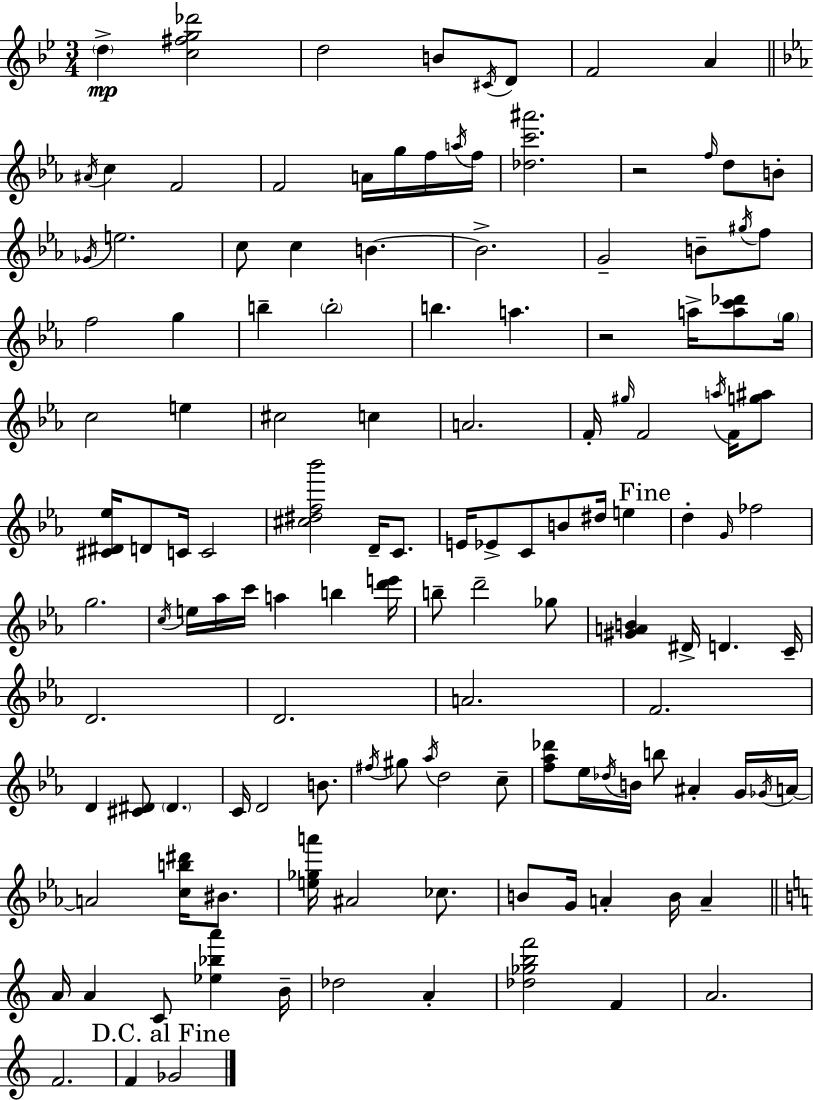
{
  \clef treble
  \numericTimeSignature
  \time 3/4
  \key bes \major
  \parenthesize d''4->\mp <c'' fis'' g'' des'''>2 | d''2 b'8 \acciaccatura { cis'16 } d'8 | f'2 a'4 | \bar "||" \break \key ees \major \acciaccatura { ais'16 } c''4 f'2 | f'2 a'16 g''16 f''16 \acciaccatura { a''16 } f''16 | <des'' c''' ais'''>2. | r2 \grace { f''16 } d''8 b'8-. | \break \acciaccatura { ges'16 } e''2. | c''8 c''4 b'4.~ | b'2.-> | g'2-- b'8-- \acciaccatura { gis''16 } f''8 | \break f''2 g''4 | b''4-- \parenthesize b''2-. | b''4. a''4. | r2 a''16-> <a'' c''' des'''>8 \parenthesize g''16 | \break c''2 e''4 | cis''2 c''4 | a'2. | f'16-. \grace { gis''16 } f'2 \acciaccatura { a''16 } f'16 <g'' ais''>8 | \break <cis' dis' ees''>16 d'8 c'16 c'2 | <cis'' dis'' f'' bes'''>2 d'16-- c'8. | e'16 ees'8-> c'8 b'8 dis''16 e''4 | \once \override Score.RehearsalMark.break-visibility = #begin-of-line-invisible \once \override Score.RehearsalMark.self-alignment-X = #RIGHT \mark "Fine" d''4-. \grace { g'16 } fes''2 | \break g''2. | \acciaccatura { c''16 } e''16 aes''16 c'''16 a''4 b''4 <d''' e'''>16 | b''8-- d'''2-- ges''8 | <gis' a' b'>4 dis'16-> d'4. c'16-- | \break d'2. | d'2. | a'2. | f'2. | \break d'4 <cis' dis'>8 \parenthesize dis'4. | c'16 d'2 b'8. | \acciaccatura { fis''16 } gis''8 \acciaccatura { aes''16 } d''2 c''8-- | <f'' aes'' des'''>8 ees''16 \acciaccatura { des''16 } b'16 b''8 ais'4-. g'16 \acciaccatura { ges'16 } a'16~ | \break a'2 <c'' b'' dis'''>16 bis'8. | <e'' ges'' a'''>16 ais'2 ces''8. | b'8 g'16 a'4-. b'16 a'4-- | \bar "||" \break \key a \minor a'16 a'4 c'8 <ees'' bes'' a'''>4 b'16-- | des''2 a'4-. | <des'' ges'' b'' f'''>2 f'4 | a'2. | \break f'2. | f'4 ges'2 | \once \override Score.RehearsalMark.break-visibility = #begin-of-line-invisible \once \override Score.RehearsalMark.self-alignment-X = #RIGHT \mark "D.C. al Fine" \bar "|."
}